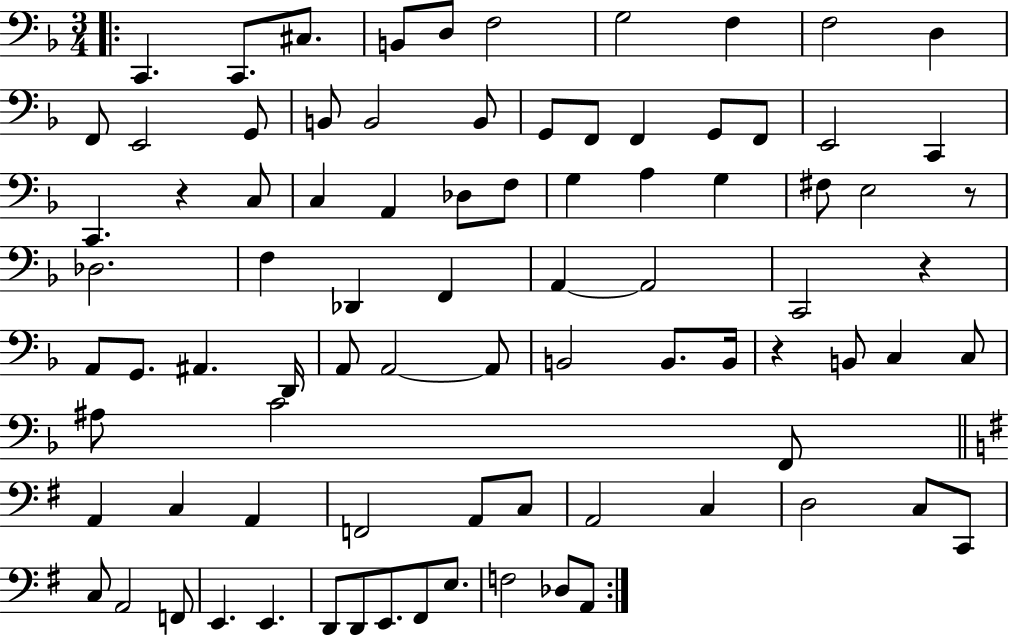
X:1
T:
M:3/4
L:1/8
K:F clef=bass
|: C,,3 C,,3/2 ^C,3/2 | =B,, D, F,4 | G,4 F,2 | F,4 D,2 |
F,, E,,4 G,, | =B,, =B,,4 =B,, | G,, F,, F,,2 G,, F,, | E,,4 C,,2 |
C,,3 z2 C, | C,2 A,,2 _D, F, | G,2 A,2 G,2 | ^F, E,4 z |
_D,6 | F,2 _D,,2 F,,2 | A,,2- A,,4 | C,,4 z2 |
A,, G,,3/2 ^A,,3 D,,/2 | A,, A,,4- A,, | =B,,4 =B,,3/2 =B,,/2 | z2 =B,, C,2 C, |
^A, C4 F,, ||
K:G clef=bass
A,,2 C,2 A,,2 | =F,,4 A,, C, | A,,4 C,2 | D,4 C, C,, |
C, A,,4 =F,, | E,,3 E,,3 | D,, D,, E,,3/2 F,, E,3/2 | =F,4 _D, A,, :|